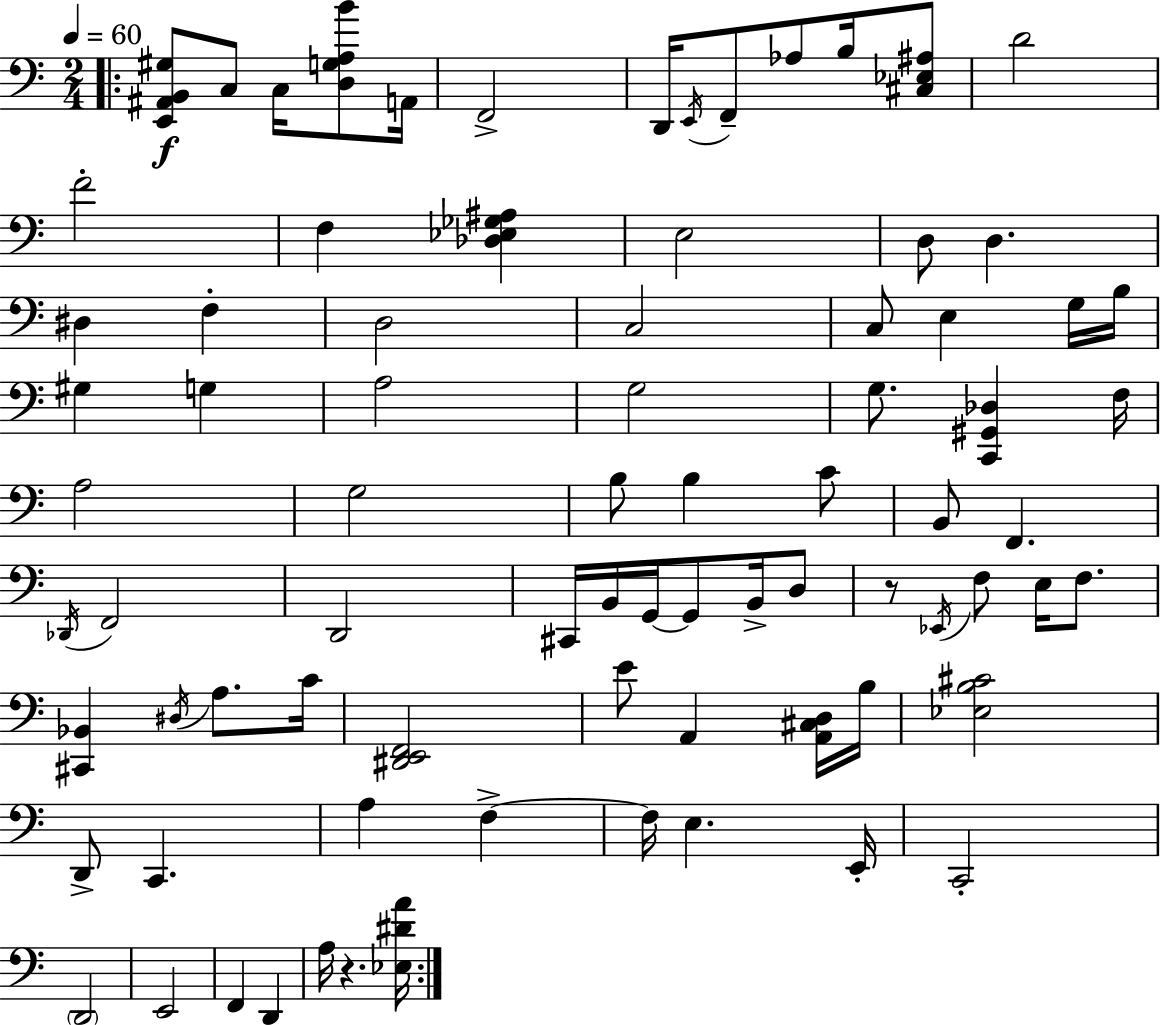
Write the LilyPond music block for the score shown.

{
  \clef bass
  \numericTimeSignature
  \time 2/4
  \key a \minor
  \tempo 4 = 60
  \repeat volta 2 { \bar ".|:" <e, ais, b, gis>8\f c8 c16 <d g a b'>8 a,16 | f,2-> | d,16 \acciaccatura { e,16 } f,8-- aes8 b16 <cis ees ais>8 | d'2 | \break f'2-. | f4 <des ees ges ais>4 | e2 | d8 d4. | \break dis4 f4-. | d2 | c2 | c8 e4 g16 b16 | \break gis4 g4 | a2 | g2 | g8. <c, gis, des>4 f16 | \break a2 | g2 | b8 b4 c'8 | b,8 f,4. | \break \acciaccatura { des,16 } f,2 | d,2 | cis,16 b,16 g,16~ g,8 b,16-> d8 | r8 \acciaccatura { ees,16 } f8 e16 f8. | \break <cis, bes,>4 \acciaccatura { dis16 } a8. c'16 | <dis, e, f,>2 | e'8 a,4 <a, cis d>16 b16 | <ees b cis'>2 | \break d,8-> c,4. | a4 f4->~ | f16 e4. e,16-. | c,2-. | \break \parenthesize d,2 | e,2 | f,4 d,4 | a16 r4. <ees dis' a'>16 | \break }
}